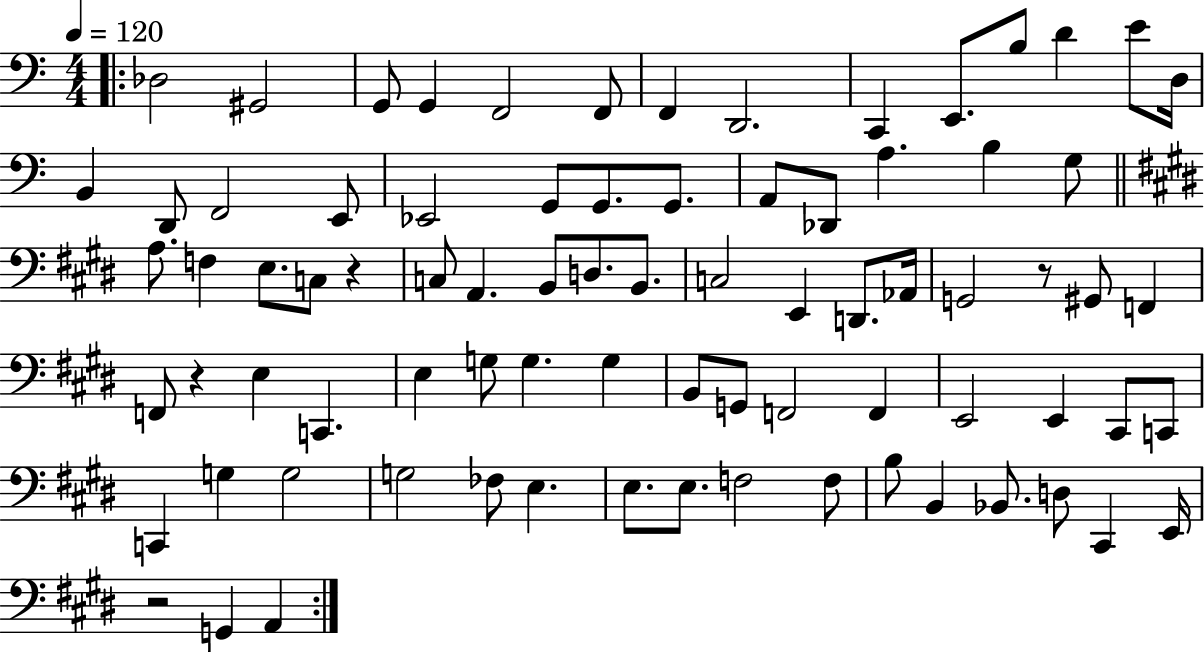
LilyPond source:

{
  \clef bass
  \numericTimeSignature
  \time 4/4
  \key c \major
  \tempo 4 = 120
  \repeat volta 2 { \bar ".|:" des2 gis,2 | g,8 g,4 f,2 f,8 | f,4 d,2. | c,4 e,8. b8 d'4 e'8 d16 | \break b,4 d,8 f,2 e,8 | ees,2 g,8 g,8. g,8. | a,8 des,8 a4. b4 g8 | \bar "||" \break \key e \major a8. f4 e8. c8 r4 | c8 a,4. b,8 d8. b,8. | c2 e,4 d,8. aes,16 | g,2 r8 gis,8 f,4 | \break f,8 r4 e4 c,4. | e4 g8 g4. g4 | b,8 g,8 f,2 f,4 | e,2 e,4 cis,8 c,8 | \break c,4 g4 g2 | g2 fes8 e4. | e8. e8. f2 f8 | b8 b,4 bes,8. d8 cis,4 e,16 | \break r2 g,4 a,4 | }
}